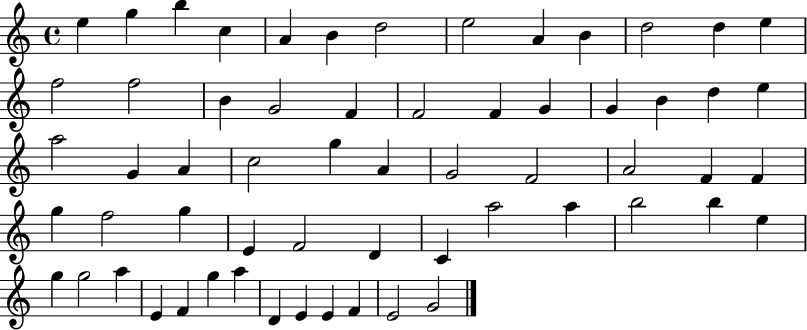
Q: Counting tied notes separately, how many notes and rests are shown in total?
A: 61